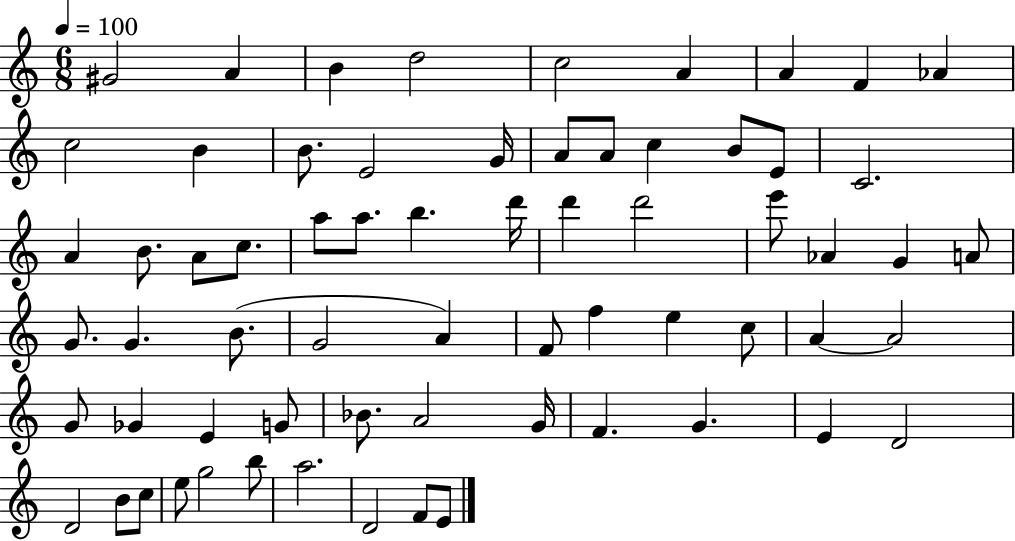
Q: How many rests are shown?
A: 0